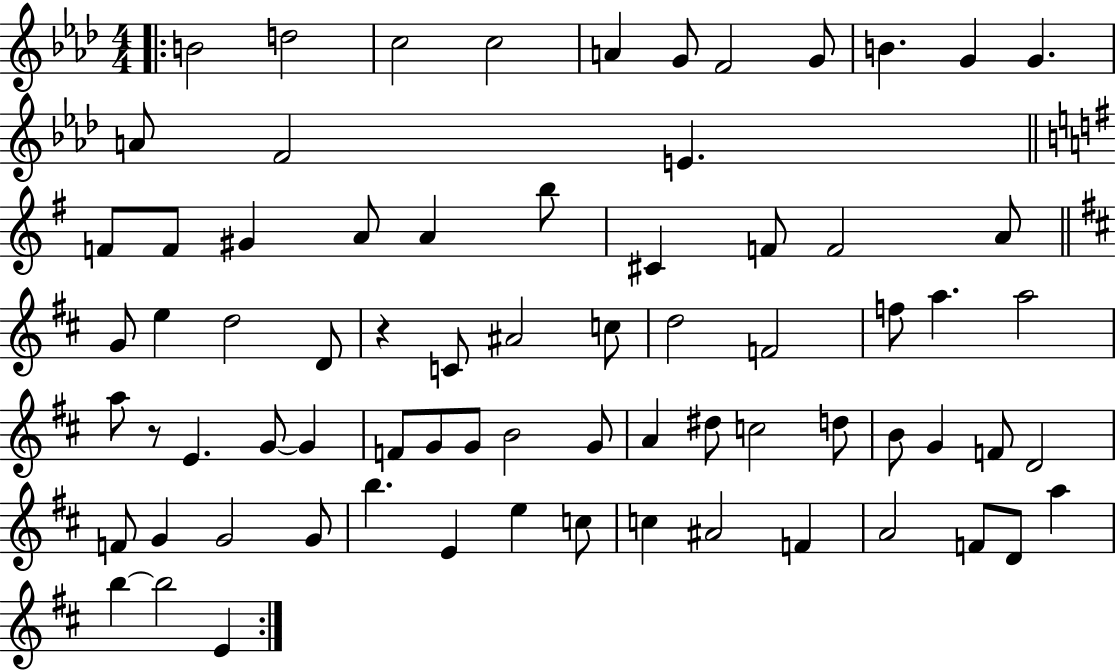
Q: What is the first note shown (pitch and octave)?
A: B4